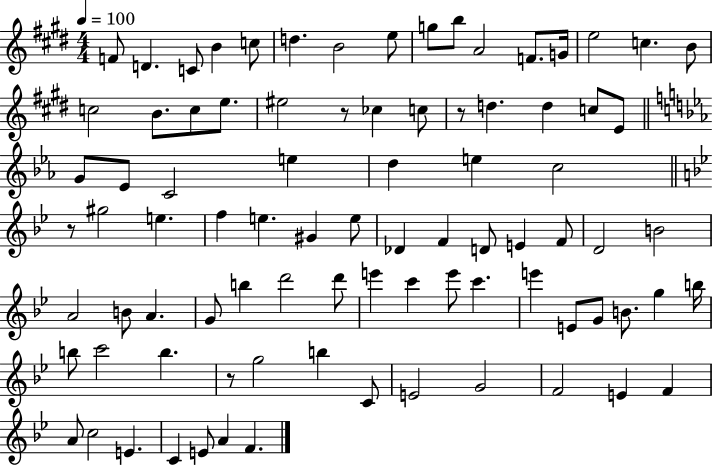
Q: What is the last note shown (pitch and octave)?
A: F4